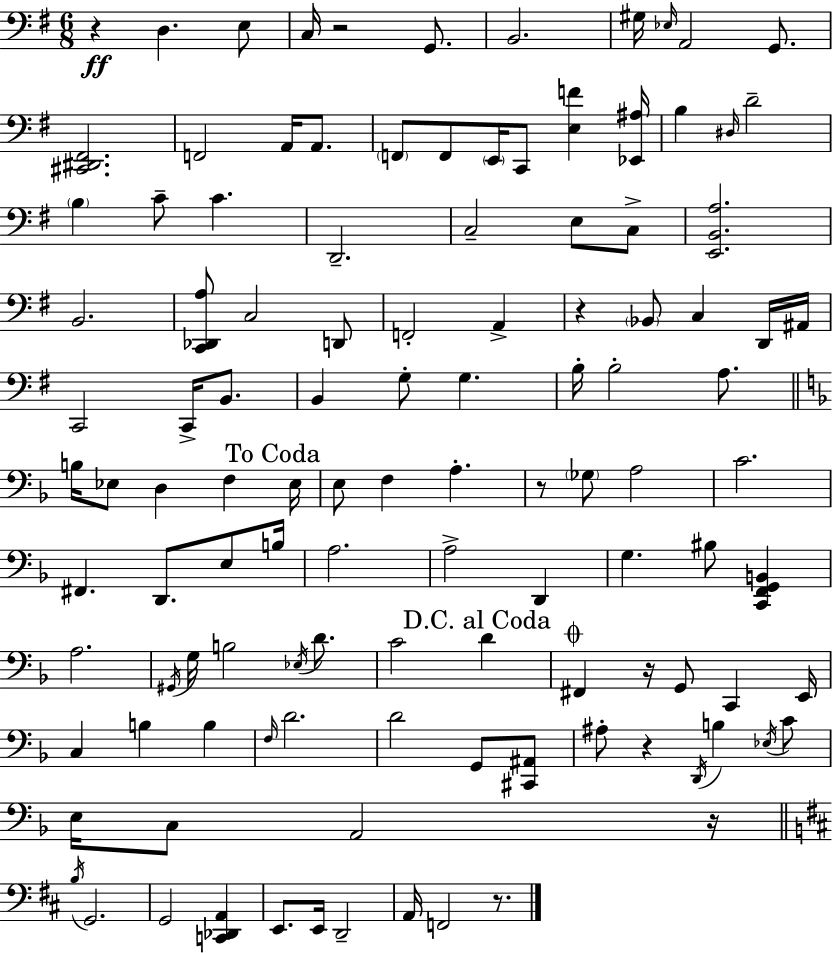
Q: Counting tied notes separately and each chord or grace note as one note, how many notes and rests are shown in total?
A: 115